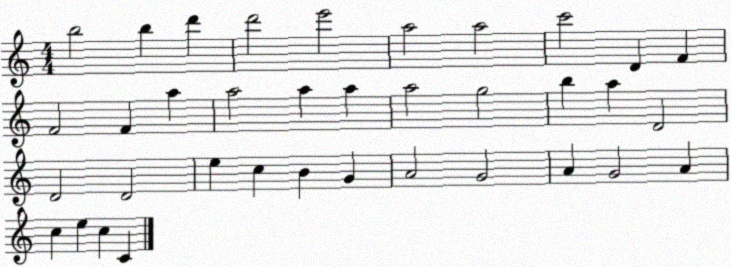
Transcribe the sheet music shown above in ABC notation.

X:1
T:
M:4/4
L:1/8
K:C
b4 b2 d'2 | d'4 e'4 | a4 a4 | c'4 D2 F2 |
F4 F2 a2 | a4 a2 a2 | a4 g4 | b2 a2 D4 |
D4 D4 | e2 c2 B2 G2 | A4 G4 | A2 G4 A2 |
c2 e2 c2 C2 |]